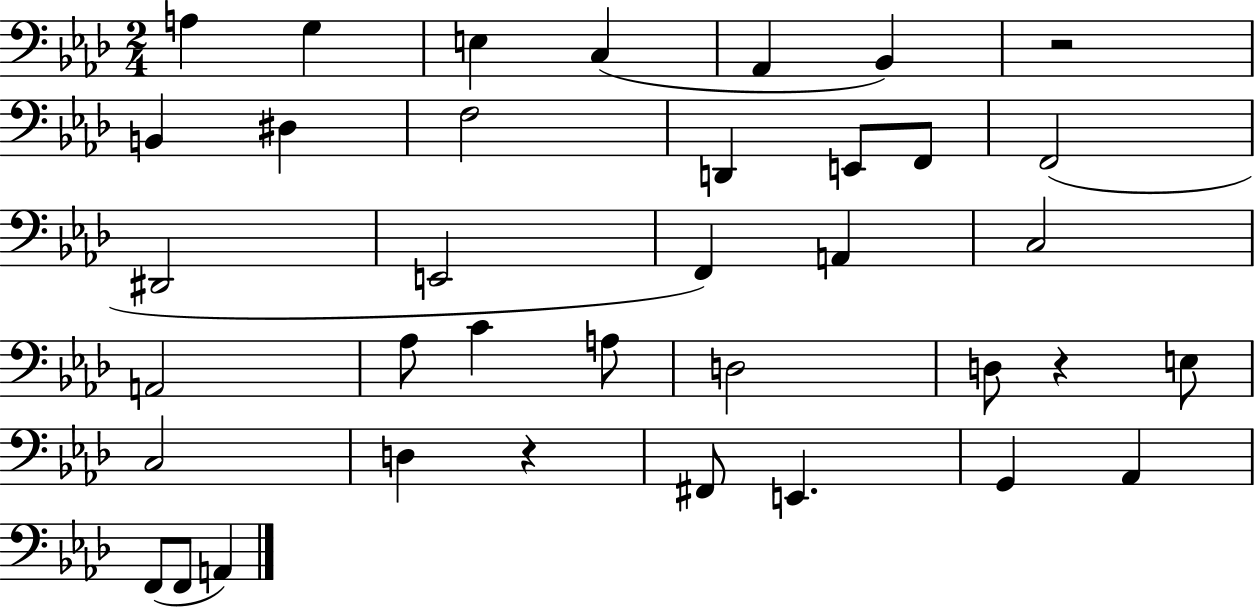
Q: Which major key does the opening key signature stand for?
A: Ab major